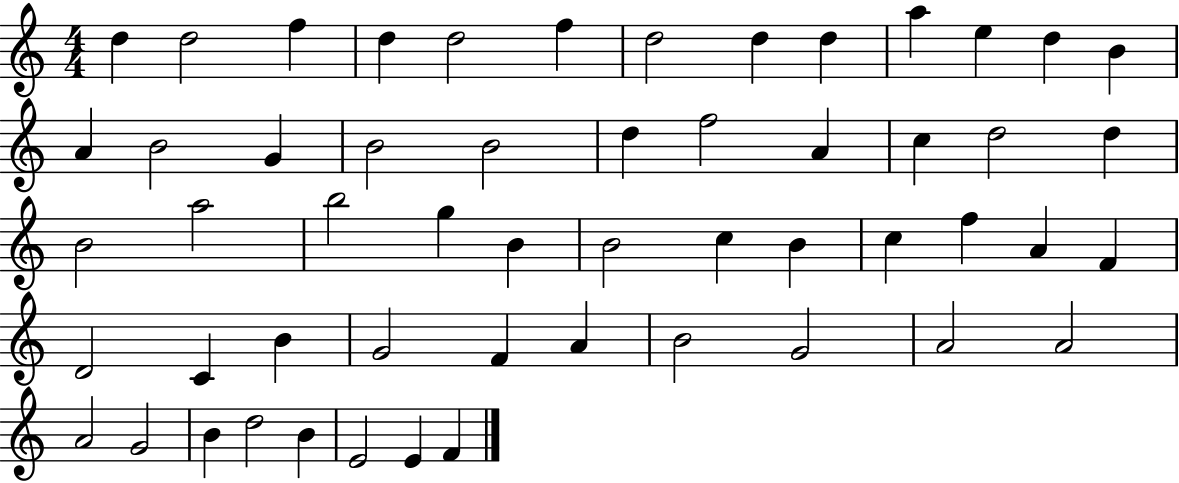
X:1
T:
M:4/4
L:1/8
K:C
d2 d4 f2 | d2 d4 f2 | d4 d2 d2 | a2 e2 d2 B2 |
A2 B4 G2 | B4 B4 | d2 f4 A2 | c2 d4 d2 |
B4 a4 | b4 g2 B2 | B4 c2 B2 | c2 f2 A2 F2 |
D4 C2 B2 | G4 F2 A2 | B4 G4 | A4 A4 |
A4 G4 | B2 d4 B2 | E4 E2 F2 |]